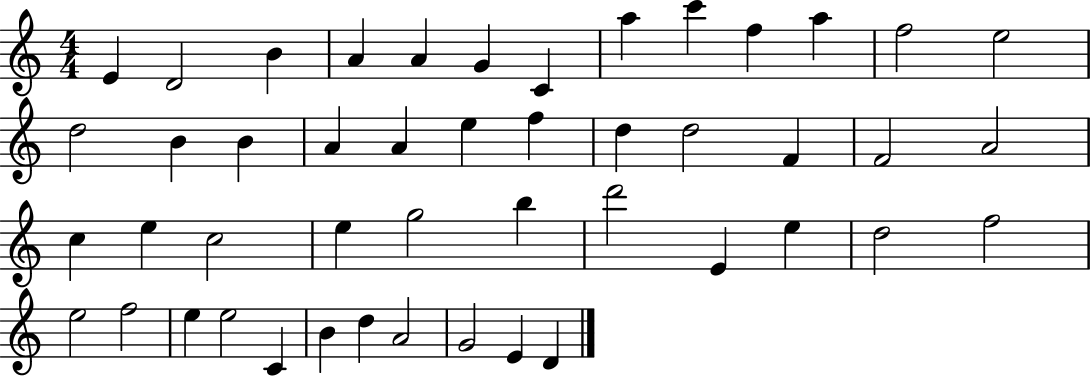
{
  \clef treble
  \numericTimeSignature
  \time 4/4
  \key c \major
  e'4 d'2 b'4 | a'4 a'4 g'4 c'4 | a''4 c'''4 f''4 a''4 | f''2 e''2 | \break d''2 b'4 b'4 | a'4 a'4 e''4 f''4 | d''4 d''2 f'4 | f'2 a'2 | \break c''4 e''4 c''2 | e''4 g''2 b''4 | d'''2 e'4 e''4 | d''2 f''2 | \break e''2 f''2 | e''4 e''2 c'4 | b'4 d''4 a'2 | g'2 e'4 d'4 | \break \bar "|."
}